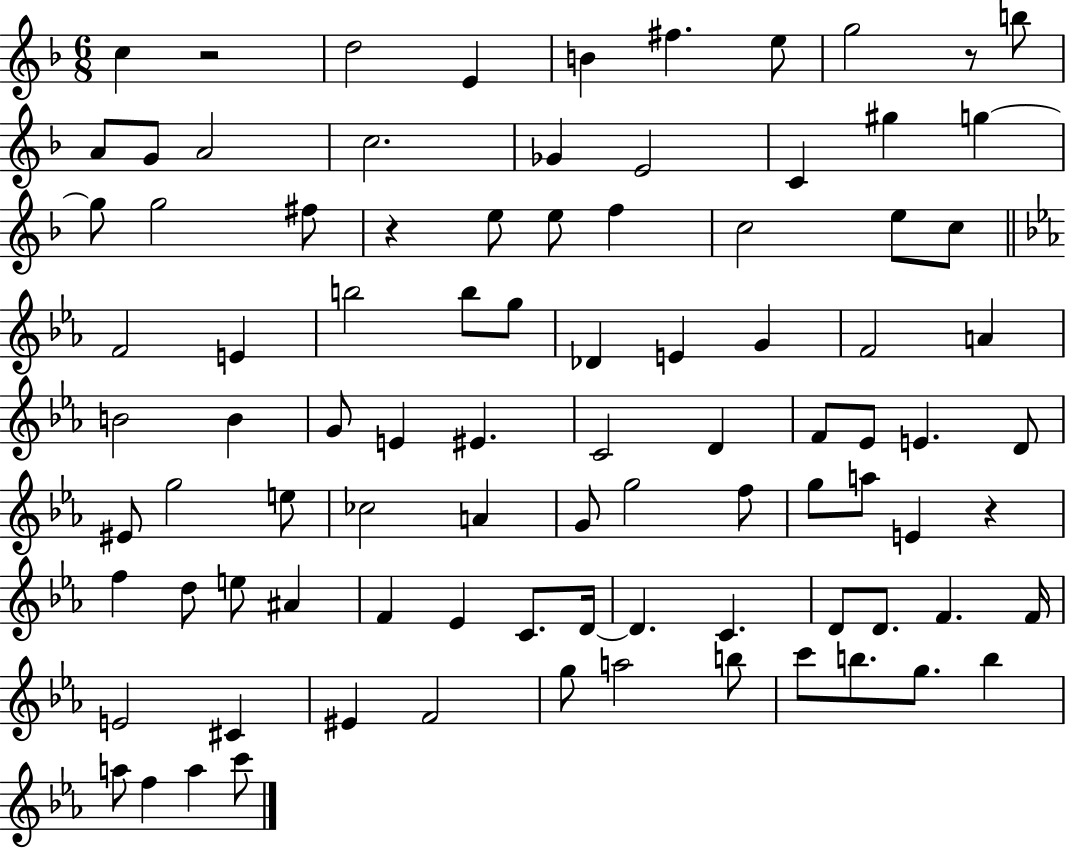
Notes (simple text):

C5/q R/h D5/h E4/q B4/q F#5/q. E5/e G5/h R/e B5/e A4/e G4/e A4/h C5/h. Gb4/q E4/h C4/q G#5/q G5/q G5/e G5/h F#5/e R/q E5/e E5/e F5/q C5/h E5/e C5/e F4/h E4/q B5/h B5/e G5/e Db4/q E4/q G4/q F4/h A4/q B4/h B4/q G4/e E4/q E#4/q. C4/h D4/q F4/e Eb4/e E4/q. D4/e E#4/e G5/h E5/e Cb5/h A4/q G4/e G5/h F5/e G5/e A5/e E4/q R/q F5/q D5/e E5/e A#4/q F4/q Eb4/q C4/e. D4/s D4/q. C4/q. D4/e D4/e. F4/q. F4/s E4/h C#4/q E#4/q F4/h G5/e A5/h B5/e C6/e B5/e. G5/e. B5/q A5/e F5/q A5/q C6/e